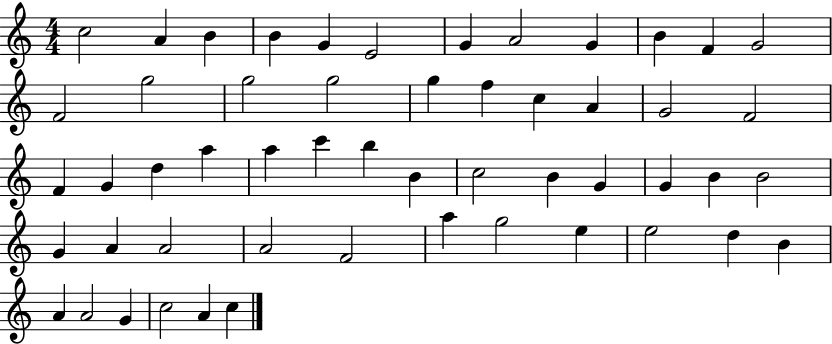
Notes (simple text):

C5/h A4/q B4/q B4/q G4/q E4/h G4/q A4/h G4/q B4/q F4/q G4/h F4/h G5/h G5/h G5/h G5/q F5/q C5/q A4/q G4/h F4/h F4/q G4/q D5/q A5/q A5/q C6/q B5/q B4/q C5/h B4/q G4/q G4/q B4/q B4/h G4/q A4/q A4/h A4/h F4/h A5/q G5/h E5/q E5/h D5/q B4/q A4/q A4/h G4/q C5/h A4/q C5/q